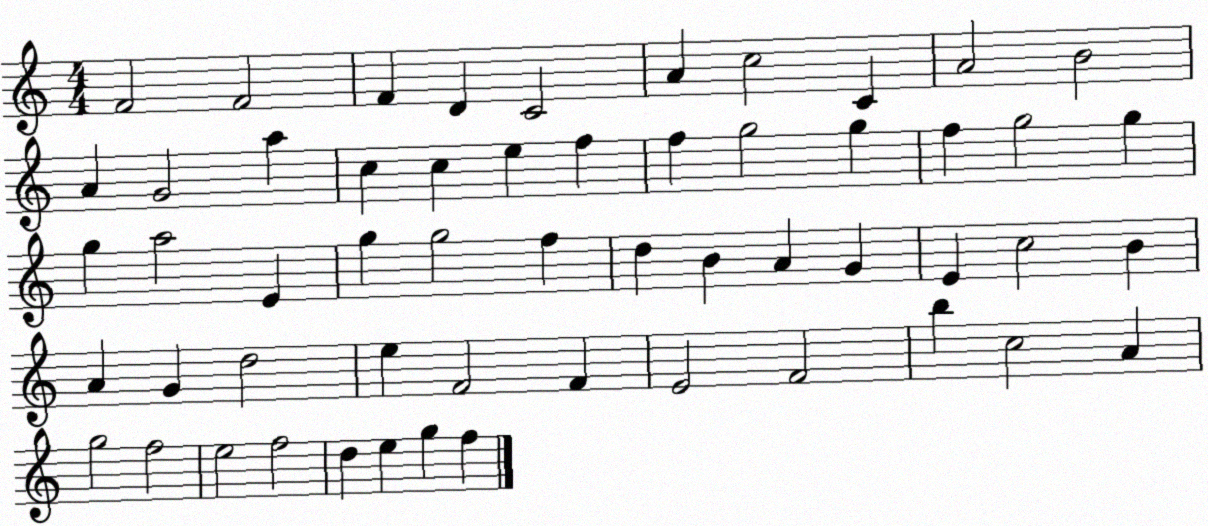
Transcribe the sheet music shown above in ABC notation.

X:1
T:
M:4/4
L:1/8
K:C
F4 F4 | F2 D2 C4 | A2 c4 C2 | A4 B4 |
A2 G4 a2 | c2 c2 e2 f2 | f2 g4 g2 | f2 g4 g2 |
g2 a4 E2 | g2 g4 f2 | d2 B2 A2 G2 | E2 c4 B2 |
A2 G2 d4 | e2 F4 F2 | E4 F4 | b2 c4 A2 |
g4 f4 | e4 f4 | d2 e2 g2 f2 |]